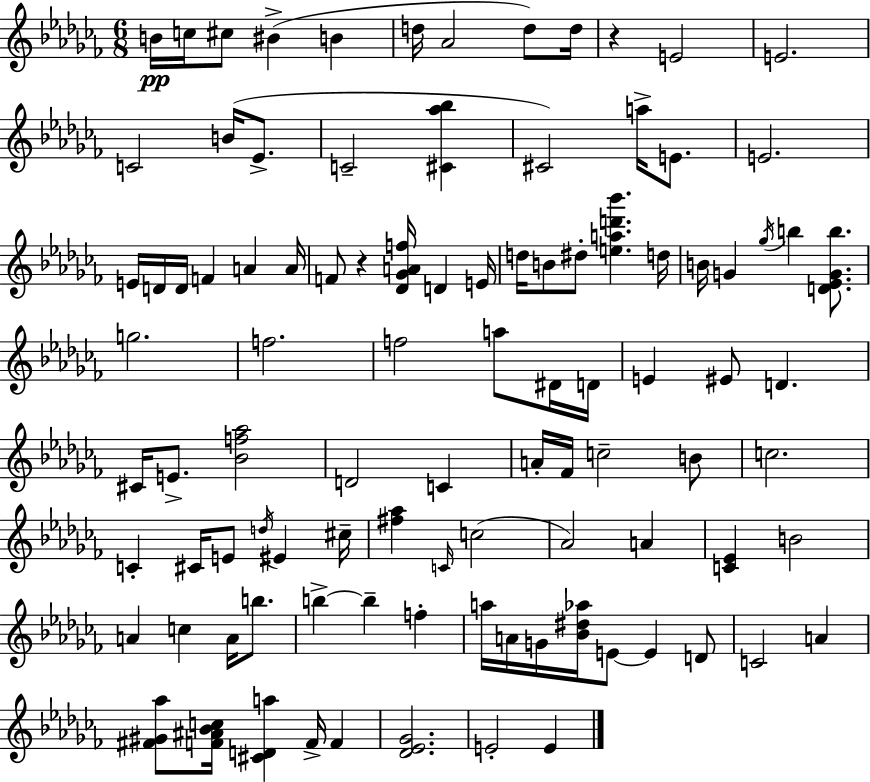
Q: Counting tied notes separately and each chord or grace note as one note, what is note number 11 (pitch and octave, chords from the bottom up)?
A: E4